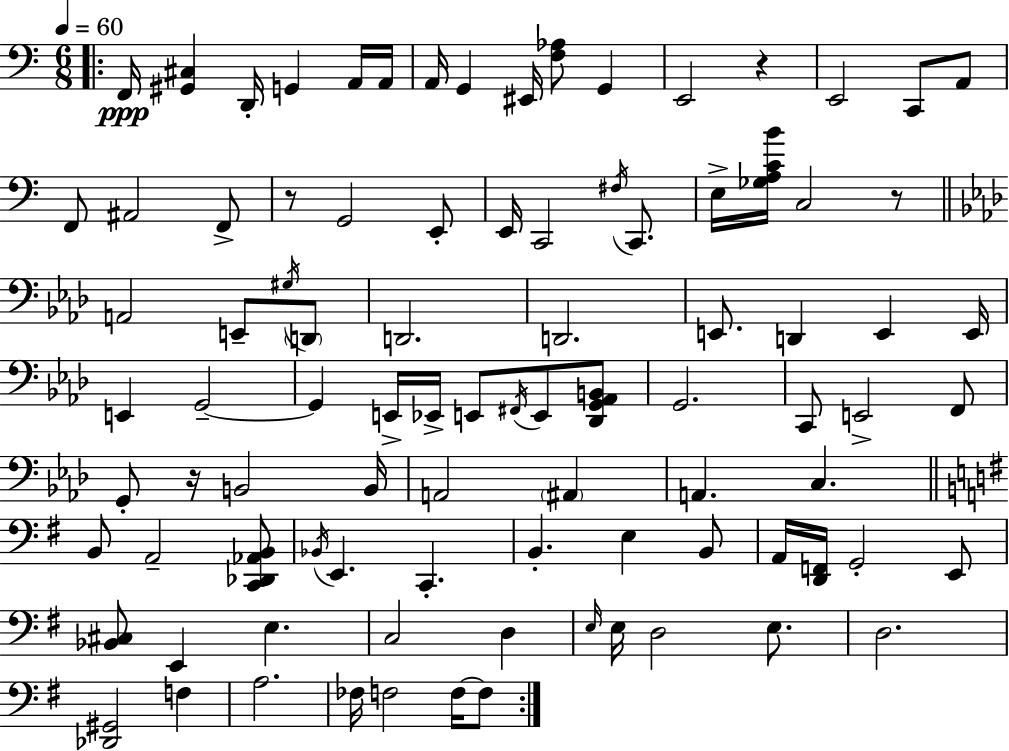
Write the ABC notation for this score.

X:1
T:
M:6/8
L:1/8
Q:1/4=60
K:Am clef=bass
|: !ppp!F,,/2 [^G,,^C,]2 .D,,/2 =G,,2 A,,/2 A,,/2 | A,,/2 G,,2 ^E,,/2 [F,_A,] G,,2 | E,,4 z2 | E,,4 C,, A,, |
F,, ^A,,4 !accent!F,, | z G,,4 .E,, | E,,/2 C,,4 {/^F,/2} C,,3/2 | !accent!E,/2 [_G,A,CB]/2 C,4 z ||
K:Fm clef=bass
=A,,4 !tenuto!=E,, {/^G,/2} =D,, | =D,,6 | =D,,6 | =E,,3/2 =D,,2 =E,,2 =E,,/2 |
=E,,2 !tenuto!G,,4- | G,,2 !accent!=E,,/2 !accent!_E,,/2 =E,, {/^F,,/2} =E,, [D,,G,,A,,=B,,] | G,,6 | C,, !accent!=E,,4 F,, |
.G,, z/2 =B,,4 =B,,/2 | =A,,4 ^A,,2 | =A,,3 C,3 ||
K:G clef=bass
B,, !tenuto!A,,4 [C,,_D,,_A,,B,,] | {/_B,,/2} E,,3 .C,,3 | .B,,3 E,2 B,, | A,,/2 [D,,=F,,]/2 .G,,4 E,, |
[_B,,^C,] E,,2 E,3 | C,4 D,2 | {E,/2} E,/2 D,4 E,3/2 | D,6 |
[_D,,^G,,]4 =F,2 | A,6 | _F,/2 =F,4 =F,/2- =F, :|